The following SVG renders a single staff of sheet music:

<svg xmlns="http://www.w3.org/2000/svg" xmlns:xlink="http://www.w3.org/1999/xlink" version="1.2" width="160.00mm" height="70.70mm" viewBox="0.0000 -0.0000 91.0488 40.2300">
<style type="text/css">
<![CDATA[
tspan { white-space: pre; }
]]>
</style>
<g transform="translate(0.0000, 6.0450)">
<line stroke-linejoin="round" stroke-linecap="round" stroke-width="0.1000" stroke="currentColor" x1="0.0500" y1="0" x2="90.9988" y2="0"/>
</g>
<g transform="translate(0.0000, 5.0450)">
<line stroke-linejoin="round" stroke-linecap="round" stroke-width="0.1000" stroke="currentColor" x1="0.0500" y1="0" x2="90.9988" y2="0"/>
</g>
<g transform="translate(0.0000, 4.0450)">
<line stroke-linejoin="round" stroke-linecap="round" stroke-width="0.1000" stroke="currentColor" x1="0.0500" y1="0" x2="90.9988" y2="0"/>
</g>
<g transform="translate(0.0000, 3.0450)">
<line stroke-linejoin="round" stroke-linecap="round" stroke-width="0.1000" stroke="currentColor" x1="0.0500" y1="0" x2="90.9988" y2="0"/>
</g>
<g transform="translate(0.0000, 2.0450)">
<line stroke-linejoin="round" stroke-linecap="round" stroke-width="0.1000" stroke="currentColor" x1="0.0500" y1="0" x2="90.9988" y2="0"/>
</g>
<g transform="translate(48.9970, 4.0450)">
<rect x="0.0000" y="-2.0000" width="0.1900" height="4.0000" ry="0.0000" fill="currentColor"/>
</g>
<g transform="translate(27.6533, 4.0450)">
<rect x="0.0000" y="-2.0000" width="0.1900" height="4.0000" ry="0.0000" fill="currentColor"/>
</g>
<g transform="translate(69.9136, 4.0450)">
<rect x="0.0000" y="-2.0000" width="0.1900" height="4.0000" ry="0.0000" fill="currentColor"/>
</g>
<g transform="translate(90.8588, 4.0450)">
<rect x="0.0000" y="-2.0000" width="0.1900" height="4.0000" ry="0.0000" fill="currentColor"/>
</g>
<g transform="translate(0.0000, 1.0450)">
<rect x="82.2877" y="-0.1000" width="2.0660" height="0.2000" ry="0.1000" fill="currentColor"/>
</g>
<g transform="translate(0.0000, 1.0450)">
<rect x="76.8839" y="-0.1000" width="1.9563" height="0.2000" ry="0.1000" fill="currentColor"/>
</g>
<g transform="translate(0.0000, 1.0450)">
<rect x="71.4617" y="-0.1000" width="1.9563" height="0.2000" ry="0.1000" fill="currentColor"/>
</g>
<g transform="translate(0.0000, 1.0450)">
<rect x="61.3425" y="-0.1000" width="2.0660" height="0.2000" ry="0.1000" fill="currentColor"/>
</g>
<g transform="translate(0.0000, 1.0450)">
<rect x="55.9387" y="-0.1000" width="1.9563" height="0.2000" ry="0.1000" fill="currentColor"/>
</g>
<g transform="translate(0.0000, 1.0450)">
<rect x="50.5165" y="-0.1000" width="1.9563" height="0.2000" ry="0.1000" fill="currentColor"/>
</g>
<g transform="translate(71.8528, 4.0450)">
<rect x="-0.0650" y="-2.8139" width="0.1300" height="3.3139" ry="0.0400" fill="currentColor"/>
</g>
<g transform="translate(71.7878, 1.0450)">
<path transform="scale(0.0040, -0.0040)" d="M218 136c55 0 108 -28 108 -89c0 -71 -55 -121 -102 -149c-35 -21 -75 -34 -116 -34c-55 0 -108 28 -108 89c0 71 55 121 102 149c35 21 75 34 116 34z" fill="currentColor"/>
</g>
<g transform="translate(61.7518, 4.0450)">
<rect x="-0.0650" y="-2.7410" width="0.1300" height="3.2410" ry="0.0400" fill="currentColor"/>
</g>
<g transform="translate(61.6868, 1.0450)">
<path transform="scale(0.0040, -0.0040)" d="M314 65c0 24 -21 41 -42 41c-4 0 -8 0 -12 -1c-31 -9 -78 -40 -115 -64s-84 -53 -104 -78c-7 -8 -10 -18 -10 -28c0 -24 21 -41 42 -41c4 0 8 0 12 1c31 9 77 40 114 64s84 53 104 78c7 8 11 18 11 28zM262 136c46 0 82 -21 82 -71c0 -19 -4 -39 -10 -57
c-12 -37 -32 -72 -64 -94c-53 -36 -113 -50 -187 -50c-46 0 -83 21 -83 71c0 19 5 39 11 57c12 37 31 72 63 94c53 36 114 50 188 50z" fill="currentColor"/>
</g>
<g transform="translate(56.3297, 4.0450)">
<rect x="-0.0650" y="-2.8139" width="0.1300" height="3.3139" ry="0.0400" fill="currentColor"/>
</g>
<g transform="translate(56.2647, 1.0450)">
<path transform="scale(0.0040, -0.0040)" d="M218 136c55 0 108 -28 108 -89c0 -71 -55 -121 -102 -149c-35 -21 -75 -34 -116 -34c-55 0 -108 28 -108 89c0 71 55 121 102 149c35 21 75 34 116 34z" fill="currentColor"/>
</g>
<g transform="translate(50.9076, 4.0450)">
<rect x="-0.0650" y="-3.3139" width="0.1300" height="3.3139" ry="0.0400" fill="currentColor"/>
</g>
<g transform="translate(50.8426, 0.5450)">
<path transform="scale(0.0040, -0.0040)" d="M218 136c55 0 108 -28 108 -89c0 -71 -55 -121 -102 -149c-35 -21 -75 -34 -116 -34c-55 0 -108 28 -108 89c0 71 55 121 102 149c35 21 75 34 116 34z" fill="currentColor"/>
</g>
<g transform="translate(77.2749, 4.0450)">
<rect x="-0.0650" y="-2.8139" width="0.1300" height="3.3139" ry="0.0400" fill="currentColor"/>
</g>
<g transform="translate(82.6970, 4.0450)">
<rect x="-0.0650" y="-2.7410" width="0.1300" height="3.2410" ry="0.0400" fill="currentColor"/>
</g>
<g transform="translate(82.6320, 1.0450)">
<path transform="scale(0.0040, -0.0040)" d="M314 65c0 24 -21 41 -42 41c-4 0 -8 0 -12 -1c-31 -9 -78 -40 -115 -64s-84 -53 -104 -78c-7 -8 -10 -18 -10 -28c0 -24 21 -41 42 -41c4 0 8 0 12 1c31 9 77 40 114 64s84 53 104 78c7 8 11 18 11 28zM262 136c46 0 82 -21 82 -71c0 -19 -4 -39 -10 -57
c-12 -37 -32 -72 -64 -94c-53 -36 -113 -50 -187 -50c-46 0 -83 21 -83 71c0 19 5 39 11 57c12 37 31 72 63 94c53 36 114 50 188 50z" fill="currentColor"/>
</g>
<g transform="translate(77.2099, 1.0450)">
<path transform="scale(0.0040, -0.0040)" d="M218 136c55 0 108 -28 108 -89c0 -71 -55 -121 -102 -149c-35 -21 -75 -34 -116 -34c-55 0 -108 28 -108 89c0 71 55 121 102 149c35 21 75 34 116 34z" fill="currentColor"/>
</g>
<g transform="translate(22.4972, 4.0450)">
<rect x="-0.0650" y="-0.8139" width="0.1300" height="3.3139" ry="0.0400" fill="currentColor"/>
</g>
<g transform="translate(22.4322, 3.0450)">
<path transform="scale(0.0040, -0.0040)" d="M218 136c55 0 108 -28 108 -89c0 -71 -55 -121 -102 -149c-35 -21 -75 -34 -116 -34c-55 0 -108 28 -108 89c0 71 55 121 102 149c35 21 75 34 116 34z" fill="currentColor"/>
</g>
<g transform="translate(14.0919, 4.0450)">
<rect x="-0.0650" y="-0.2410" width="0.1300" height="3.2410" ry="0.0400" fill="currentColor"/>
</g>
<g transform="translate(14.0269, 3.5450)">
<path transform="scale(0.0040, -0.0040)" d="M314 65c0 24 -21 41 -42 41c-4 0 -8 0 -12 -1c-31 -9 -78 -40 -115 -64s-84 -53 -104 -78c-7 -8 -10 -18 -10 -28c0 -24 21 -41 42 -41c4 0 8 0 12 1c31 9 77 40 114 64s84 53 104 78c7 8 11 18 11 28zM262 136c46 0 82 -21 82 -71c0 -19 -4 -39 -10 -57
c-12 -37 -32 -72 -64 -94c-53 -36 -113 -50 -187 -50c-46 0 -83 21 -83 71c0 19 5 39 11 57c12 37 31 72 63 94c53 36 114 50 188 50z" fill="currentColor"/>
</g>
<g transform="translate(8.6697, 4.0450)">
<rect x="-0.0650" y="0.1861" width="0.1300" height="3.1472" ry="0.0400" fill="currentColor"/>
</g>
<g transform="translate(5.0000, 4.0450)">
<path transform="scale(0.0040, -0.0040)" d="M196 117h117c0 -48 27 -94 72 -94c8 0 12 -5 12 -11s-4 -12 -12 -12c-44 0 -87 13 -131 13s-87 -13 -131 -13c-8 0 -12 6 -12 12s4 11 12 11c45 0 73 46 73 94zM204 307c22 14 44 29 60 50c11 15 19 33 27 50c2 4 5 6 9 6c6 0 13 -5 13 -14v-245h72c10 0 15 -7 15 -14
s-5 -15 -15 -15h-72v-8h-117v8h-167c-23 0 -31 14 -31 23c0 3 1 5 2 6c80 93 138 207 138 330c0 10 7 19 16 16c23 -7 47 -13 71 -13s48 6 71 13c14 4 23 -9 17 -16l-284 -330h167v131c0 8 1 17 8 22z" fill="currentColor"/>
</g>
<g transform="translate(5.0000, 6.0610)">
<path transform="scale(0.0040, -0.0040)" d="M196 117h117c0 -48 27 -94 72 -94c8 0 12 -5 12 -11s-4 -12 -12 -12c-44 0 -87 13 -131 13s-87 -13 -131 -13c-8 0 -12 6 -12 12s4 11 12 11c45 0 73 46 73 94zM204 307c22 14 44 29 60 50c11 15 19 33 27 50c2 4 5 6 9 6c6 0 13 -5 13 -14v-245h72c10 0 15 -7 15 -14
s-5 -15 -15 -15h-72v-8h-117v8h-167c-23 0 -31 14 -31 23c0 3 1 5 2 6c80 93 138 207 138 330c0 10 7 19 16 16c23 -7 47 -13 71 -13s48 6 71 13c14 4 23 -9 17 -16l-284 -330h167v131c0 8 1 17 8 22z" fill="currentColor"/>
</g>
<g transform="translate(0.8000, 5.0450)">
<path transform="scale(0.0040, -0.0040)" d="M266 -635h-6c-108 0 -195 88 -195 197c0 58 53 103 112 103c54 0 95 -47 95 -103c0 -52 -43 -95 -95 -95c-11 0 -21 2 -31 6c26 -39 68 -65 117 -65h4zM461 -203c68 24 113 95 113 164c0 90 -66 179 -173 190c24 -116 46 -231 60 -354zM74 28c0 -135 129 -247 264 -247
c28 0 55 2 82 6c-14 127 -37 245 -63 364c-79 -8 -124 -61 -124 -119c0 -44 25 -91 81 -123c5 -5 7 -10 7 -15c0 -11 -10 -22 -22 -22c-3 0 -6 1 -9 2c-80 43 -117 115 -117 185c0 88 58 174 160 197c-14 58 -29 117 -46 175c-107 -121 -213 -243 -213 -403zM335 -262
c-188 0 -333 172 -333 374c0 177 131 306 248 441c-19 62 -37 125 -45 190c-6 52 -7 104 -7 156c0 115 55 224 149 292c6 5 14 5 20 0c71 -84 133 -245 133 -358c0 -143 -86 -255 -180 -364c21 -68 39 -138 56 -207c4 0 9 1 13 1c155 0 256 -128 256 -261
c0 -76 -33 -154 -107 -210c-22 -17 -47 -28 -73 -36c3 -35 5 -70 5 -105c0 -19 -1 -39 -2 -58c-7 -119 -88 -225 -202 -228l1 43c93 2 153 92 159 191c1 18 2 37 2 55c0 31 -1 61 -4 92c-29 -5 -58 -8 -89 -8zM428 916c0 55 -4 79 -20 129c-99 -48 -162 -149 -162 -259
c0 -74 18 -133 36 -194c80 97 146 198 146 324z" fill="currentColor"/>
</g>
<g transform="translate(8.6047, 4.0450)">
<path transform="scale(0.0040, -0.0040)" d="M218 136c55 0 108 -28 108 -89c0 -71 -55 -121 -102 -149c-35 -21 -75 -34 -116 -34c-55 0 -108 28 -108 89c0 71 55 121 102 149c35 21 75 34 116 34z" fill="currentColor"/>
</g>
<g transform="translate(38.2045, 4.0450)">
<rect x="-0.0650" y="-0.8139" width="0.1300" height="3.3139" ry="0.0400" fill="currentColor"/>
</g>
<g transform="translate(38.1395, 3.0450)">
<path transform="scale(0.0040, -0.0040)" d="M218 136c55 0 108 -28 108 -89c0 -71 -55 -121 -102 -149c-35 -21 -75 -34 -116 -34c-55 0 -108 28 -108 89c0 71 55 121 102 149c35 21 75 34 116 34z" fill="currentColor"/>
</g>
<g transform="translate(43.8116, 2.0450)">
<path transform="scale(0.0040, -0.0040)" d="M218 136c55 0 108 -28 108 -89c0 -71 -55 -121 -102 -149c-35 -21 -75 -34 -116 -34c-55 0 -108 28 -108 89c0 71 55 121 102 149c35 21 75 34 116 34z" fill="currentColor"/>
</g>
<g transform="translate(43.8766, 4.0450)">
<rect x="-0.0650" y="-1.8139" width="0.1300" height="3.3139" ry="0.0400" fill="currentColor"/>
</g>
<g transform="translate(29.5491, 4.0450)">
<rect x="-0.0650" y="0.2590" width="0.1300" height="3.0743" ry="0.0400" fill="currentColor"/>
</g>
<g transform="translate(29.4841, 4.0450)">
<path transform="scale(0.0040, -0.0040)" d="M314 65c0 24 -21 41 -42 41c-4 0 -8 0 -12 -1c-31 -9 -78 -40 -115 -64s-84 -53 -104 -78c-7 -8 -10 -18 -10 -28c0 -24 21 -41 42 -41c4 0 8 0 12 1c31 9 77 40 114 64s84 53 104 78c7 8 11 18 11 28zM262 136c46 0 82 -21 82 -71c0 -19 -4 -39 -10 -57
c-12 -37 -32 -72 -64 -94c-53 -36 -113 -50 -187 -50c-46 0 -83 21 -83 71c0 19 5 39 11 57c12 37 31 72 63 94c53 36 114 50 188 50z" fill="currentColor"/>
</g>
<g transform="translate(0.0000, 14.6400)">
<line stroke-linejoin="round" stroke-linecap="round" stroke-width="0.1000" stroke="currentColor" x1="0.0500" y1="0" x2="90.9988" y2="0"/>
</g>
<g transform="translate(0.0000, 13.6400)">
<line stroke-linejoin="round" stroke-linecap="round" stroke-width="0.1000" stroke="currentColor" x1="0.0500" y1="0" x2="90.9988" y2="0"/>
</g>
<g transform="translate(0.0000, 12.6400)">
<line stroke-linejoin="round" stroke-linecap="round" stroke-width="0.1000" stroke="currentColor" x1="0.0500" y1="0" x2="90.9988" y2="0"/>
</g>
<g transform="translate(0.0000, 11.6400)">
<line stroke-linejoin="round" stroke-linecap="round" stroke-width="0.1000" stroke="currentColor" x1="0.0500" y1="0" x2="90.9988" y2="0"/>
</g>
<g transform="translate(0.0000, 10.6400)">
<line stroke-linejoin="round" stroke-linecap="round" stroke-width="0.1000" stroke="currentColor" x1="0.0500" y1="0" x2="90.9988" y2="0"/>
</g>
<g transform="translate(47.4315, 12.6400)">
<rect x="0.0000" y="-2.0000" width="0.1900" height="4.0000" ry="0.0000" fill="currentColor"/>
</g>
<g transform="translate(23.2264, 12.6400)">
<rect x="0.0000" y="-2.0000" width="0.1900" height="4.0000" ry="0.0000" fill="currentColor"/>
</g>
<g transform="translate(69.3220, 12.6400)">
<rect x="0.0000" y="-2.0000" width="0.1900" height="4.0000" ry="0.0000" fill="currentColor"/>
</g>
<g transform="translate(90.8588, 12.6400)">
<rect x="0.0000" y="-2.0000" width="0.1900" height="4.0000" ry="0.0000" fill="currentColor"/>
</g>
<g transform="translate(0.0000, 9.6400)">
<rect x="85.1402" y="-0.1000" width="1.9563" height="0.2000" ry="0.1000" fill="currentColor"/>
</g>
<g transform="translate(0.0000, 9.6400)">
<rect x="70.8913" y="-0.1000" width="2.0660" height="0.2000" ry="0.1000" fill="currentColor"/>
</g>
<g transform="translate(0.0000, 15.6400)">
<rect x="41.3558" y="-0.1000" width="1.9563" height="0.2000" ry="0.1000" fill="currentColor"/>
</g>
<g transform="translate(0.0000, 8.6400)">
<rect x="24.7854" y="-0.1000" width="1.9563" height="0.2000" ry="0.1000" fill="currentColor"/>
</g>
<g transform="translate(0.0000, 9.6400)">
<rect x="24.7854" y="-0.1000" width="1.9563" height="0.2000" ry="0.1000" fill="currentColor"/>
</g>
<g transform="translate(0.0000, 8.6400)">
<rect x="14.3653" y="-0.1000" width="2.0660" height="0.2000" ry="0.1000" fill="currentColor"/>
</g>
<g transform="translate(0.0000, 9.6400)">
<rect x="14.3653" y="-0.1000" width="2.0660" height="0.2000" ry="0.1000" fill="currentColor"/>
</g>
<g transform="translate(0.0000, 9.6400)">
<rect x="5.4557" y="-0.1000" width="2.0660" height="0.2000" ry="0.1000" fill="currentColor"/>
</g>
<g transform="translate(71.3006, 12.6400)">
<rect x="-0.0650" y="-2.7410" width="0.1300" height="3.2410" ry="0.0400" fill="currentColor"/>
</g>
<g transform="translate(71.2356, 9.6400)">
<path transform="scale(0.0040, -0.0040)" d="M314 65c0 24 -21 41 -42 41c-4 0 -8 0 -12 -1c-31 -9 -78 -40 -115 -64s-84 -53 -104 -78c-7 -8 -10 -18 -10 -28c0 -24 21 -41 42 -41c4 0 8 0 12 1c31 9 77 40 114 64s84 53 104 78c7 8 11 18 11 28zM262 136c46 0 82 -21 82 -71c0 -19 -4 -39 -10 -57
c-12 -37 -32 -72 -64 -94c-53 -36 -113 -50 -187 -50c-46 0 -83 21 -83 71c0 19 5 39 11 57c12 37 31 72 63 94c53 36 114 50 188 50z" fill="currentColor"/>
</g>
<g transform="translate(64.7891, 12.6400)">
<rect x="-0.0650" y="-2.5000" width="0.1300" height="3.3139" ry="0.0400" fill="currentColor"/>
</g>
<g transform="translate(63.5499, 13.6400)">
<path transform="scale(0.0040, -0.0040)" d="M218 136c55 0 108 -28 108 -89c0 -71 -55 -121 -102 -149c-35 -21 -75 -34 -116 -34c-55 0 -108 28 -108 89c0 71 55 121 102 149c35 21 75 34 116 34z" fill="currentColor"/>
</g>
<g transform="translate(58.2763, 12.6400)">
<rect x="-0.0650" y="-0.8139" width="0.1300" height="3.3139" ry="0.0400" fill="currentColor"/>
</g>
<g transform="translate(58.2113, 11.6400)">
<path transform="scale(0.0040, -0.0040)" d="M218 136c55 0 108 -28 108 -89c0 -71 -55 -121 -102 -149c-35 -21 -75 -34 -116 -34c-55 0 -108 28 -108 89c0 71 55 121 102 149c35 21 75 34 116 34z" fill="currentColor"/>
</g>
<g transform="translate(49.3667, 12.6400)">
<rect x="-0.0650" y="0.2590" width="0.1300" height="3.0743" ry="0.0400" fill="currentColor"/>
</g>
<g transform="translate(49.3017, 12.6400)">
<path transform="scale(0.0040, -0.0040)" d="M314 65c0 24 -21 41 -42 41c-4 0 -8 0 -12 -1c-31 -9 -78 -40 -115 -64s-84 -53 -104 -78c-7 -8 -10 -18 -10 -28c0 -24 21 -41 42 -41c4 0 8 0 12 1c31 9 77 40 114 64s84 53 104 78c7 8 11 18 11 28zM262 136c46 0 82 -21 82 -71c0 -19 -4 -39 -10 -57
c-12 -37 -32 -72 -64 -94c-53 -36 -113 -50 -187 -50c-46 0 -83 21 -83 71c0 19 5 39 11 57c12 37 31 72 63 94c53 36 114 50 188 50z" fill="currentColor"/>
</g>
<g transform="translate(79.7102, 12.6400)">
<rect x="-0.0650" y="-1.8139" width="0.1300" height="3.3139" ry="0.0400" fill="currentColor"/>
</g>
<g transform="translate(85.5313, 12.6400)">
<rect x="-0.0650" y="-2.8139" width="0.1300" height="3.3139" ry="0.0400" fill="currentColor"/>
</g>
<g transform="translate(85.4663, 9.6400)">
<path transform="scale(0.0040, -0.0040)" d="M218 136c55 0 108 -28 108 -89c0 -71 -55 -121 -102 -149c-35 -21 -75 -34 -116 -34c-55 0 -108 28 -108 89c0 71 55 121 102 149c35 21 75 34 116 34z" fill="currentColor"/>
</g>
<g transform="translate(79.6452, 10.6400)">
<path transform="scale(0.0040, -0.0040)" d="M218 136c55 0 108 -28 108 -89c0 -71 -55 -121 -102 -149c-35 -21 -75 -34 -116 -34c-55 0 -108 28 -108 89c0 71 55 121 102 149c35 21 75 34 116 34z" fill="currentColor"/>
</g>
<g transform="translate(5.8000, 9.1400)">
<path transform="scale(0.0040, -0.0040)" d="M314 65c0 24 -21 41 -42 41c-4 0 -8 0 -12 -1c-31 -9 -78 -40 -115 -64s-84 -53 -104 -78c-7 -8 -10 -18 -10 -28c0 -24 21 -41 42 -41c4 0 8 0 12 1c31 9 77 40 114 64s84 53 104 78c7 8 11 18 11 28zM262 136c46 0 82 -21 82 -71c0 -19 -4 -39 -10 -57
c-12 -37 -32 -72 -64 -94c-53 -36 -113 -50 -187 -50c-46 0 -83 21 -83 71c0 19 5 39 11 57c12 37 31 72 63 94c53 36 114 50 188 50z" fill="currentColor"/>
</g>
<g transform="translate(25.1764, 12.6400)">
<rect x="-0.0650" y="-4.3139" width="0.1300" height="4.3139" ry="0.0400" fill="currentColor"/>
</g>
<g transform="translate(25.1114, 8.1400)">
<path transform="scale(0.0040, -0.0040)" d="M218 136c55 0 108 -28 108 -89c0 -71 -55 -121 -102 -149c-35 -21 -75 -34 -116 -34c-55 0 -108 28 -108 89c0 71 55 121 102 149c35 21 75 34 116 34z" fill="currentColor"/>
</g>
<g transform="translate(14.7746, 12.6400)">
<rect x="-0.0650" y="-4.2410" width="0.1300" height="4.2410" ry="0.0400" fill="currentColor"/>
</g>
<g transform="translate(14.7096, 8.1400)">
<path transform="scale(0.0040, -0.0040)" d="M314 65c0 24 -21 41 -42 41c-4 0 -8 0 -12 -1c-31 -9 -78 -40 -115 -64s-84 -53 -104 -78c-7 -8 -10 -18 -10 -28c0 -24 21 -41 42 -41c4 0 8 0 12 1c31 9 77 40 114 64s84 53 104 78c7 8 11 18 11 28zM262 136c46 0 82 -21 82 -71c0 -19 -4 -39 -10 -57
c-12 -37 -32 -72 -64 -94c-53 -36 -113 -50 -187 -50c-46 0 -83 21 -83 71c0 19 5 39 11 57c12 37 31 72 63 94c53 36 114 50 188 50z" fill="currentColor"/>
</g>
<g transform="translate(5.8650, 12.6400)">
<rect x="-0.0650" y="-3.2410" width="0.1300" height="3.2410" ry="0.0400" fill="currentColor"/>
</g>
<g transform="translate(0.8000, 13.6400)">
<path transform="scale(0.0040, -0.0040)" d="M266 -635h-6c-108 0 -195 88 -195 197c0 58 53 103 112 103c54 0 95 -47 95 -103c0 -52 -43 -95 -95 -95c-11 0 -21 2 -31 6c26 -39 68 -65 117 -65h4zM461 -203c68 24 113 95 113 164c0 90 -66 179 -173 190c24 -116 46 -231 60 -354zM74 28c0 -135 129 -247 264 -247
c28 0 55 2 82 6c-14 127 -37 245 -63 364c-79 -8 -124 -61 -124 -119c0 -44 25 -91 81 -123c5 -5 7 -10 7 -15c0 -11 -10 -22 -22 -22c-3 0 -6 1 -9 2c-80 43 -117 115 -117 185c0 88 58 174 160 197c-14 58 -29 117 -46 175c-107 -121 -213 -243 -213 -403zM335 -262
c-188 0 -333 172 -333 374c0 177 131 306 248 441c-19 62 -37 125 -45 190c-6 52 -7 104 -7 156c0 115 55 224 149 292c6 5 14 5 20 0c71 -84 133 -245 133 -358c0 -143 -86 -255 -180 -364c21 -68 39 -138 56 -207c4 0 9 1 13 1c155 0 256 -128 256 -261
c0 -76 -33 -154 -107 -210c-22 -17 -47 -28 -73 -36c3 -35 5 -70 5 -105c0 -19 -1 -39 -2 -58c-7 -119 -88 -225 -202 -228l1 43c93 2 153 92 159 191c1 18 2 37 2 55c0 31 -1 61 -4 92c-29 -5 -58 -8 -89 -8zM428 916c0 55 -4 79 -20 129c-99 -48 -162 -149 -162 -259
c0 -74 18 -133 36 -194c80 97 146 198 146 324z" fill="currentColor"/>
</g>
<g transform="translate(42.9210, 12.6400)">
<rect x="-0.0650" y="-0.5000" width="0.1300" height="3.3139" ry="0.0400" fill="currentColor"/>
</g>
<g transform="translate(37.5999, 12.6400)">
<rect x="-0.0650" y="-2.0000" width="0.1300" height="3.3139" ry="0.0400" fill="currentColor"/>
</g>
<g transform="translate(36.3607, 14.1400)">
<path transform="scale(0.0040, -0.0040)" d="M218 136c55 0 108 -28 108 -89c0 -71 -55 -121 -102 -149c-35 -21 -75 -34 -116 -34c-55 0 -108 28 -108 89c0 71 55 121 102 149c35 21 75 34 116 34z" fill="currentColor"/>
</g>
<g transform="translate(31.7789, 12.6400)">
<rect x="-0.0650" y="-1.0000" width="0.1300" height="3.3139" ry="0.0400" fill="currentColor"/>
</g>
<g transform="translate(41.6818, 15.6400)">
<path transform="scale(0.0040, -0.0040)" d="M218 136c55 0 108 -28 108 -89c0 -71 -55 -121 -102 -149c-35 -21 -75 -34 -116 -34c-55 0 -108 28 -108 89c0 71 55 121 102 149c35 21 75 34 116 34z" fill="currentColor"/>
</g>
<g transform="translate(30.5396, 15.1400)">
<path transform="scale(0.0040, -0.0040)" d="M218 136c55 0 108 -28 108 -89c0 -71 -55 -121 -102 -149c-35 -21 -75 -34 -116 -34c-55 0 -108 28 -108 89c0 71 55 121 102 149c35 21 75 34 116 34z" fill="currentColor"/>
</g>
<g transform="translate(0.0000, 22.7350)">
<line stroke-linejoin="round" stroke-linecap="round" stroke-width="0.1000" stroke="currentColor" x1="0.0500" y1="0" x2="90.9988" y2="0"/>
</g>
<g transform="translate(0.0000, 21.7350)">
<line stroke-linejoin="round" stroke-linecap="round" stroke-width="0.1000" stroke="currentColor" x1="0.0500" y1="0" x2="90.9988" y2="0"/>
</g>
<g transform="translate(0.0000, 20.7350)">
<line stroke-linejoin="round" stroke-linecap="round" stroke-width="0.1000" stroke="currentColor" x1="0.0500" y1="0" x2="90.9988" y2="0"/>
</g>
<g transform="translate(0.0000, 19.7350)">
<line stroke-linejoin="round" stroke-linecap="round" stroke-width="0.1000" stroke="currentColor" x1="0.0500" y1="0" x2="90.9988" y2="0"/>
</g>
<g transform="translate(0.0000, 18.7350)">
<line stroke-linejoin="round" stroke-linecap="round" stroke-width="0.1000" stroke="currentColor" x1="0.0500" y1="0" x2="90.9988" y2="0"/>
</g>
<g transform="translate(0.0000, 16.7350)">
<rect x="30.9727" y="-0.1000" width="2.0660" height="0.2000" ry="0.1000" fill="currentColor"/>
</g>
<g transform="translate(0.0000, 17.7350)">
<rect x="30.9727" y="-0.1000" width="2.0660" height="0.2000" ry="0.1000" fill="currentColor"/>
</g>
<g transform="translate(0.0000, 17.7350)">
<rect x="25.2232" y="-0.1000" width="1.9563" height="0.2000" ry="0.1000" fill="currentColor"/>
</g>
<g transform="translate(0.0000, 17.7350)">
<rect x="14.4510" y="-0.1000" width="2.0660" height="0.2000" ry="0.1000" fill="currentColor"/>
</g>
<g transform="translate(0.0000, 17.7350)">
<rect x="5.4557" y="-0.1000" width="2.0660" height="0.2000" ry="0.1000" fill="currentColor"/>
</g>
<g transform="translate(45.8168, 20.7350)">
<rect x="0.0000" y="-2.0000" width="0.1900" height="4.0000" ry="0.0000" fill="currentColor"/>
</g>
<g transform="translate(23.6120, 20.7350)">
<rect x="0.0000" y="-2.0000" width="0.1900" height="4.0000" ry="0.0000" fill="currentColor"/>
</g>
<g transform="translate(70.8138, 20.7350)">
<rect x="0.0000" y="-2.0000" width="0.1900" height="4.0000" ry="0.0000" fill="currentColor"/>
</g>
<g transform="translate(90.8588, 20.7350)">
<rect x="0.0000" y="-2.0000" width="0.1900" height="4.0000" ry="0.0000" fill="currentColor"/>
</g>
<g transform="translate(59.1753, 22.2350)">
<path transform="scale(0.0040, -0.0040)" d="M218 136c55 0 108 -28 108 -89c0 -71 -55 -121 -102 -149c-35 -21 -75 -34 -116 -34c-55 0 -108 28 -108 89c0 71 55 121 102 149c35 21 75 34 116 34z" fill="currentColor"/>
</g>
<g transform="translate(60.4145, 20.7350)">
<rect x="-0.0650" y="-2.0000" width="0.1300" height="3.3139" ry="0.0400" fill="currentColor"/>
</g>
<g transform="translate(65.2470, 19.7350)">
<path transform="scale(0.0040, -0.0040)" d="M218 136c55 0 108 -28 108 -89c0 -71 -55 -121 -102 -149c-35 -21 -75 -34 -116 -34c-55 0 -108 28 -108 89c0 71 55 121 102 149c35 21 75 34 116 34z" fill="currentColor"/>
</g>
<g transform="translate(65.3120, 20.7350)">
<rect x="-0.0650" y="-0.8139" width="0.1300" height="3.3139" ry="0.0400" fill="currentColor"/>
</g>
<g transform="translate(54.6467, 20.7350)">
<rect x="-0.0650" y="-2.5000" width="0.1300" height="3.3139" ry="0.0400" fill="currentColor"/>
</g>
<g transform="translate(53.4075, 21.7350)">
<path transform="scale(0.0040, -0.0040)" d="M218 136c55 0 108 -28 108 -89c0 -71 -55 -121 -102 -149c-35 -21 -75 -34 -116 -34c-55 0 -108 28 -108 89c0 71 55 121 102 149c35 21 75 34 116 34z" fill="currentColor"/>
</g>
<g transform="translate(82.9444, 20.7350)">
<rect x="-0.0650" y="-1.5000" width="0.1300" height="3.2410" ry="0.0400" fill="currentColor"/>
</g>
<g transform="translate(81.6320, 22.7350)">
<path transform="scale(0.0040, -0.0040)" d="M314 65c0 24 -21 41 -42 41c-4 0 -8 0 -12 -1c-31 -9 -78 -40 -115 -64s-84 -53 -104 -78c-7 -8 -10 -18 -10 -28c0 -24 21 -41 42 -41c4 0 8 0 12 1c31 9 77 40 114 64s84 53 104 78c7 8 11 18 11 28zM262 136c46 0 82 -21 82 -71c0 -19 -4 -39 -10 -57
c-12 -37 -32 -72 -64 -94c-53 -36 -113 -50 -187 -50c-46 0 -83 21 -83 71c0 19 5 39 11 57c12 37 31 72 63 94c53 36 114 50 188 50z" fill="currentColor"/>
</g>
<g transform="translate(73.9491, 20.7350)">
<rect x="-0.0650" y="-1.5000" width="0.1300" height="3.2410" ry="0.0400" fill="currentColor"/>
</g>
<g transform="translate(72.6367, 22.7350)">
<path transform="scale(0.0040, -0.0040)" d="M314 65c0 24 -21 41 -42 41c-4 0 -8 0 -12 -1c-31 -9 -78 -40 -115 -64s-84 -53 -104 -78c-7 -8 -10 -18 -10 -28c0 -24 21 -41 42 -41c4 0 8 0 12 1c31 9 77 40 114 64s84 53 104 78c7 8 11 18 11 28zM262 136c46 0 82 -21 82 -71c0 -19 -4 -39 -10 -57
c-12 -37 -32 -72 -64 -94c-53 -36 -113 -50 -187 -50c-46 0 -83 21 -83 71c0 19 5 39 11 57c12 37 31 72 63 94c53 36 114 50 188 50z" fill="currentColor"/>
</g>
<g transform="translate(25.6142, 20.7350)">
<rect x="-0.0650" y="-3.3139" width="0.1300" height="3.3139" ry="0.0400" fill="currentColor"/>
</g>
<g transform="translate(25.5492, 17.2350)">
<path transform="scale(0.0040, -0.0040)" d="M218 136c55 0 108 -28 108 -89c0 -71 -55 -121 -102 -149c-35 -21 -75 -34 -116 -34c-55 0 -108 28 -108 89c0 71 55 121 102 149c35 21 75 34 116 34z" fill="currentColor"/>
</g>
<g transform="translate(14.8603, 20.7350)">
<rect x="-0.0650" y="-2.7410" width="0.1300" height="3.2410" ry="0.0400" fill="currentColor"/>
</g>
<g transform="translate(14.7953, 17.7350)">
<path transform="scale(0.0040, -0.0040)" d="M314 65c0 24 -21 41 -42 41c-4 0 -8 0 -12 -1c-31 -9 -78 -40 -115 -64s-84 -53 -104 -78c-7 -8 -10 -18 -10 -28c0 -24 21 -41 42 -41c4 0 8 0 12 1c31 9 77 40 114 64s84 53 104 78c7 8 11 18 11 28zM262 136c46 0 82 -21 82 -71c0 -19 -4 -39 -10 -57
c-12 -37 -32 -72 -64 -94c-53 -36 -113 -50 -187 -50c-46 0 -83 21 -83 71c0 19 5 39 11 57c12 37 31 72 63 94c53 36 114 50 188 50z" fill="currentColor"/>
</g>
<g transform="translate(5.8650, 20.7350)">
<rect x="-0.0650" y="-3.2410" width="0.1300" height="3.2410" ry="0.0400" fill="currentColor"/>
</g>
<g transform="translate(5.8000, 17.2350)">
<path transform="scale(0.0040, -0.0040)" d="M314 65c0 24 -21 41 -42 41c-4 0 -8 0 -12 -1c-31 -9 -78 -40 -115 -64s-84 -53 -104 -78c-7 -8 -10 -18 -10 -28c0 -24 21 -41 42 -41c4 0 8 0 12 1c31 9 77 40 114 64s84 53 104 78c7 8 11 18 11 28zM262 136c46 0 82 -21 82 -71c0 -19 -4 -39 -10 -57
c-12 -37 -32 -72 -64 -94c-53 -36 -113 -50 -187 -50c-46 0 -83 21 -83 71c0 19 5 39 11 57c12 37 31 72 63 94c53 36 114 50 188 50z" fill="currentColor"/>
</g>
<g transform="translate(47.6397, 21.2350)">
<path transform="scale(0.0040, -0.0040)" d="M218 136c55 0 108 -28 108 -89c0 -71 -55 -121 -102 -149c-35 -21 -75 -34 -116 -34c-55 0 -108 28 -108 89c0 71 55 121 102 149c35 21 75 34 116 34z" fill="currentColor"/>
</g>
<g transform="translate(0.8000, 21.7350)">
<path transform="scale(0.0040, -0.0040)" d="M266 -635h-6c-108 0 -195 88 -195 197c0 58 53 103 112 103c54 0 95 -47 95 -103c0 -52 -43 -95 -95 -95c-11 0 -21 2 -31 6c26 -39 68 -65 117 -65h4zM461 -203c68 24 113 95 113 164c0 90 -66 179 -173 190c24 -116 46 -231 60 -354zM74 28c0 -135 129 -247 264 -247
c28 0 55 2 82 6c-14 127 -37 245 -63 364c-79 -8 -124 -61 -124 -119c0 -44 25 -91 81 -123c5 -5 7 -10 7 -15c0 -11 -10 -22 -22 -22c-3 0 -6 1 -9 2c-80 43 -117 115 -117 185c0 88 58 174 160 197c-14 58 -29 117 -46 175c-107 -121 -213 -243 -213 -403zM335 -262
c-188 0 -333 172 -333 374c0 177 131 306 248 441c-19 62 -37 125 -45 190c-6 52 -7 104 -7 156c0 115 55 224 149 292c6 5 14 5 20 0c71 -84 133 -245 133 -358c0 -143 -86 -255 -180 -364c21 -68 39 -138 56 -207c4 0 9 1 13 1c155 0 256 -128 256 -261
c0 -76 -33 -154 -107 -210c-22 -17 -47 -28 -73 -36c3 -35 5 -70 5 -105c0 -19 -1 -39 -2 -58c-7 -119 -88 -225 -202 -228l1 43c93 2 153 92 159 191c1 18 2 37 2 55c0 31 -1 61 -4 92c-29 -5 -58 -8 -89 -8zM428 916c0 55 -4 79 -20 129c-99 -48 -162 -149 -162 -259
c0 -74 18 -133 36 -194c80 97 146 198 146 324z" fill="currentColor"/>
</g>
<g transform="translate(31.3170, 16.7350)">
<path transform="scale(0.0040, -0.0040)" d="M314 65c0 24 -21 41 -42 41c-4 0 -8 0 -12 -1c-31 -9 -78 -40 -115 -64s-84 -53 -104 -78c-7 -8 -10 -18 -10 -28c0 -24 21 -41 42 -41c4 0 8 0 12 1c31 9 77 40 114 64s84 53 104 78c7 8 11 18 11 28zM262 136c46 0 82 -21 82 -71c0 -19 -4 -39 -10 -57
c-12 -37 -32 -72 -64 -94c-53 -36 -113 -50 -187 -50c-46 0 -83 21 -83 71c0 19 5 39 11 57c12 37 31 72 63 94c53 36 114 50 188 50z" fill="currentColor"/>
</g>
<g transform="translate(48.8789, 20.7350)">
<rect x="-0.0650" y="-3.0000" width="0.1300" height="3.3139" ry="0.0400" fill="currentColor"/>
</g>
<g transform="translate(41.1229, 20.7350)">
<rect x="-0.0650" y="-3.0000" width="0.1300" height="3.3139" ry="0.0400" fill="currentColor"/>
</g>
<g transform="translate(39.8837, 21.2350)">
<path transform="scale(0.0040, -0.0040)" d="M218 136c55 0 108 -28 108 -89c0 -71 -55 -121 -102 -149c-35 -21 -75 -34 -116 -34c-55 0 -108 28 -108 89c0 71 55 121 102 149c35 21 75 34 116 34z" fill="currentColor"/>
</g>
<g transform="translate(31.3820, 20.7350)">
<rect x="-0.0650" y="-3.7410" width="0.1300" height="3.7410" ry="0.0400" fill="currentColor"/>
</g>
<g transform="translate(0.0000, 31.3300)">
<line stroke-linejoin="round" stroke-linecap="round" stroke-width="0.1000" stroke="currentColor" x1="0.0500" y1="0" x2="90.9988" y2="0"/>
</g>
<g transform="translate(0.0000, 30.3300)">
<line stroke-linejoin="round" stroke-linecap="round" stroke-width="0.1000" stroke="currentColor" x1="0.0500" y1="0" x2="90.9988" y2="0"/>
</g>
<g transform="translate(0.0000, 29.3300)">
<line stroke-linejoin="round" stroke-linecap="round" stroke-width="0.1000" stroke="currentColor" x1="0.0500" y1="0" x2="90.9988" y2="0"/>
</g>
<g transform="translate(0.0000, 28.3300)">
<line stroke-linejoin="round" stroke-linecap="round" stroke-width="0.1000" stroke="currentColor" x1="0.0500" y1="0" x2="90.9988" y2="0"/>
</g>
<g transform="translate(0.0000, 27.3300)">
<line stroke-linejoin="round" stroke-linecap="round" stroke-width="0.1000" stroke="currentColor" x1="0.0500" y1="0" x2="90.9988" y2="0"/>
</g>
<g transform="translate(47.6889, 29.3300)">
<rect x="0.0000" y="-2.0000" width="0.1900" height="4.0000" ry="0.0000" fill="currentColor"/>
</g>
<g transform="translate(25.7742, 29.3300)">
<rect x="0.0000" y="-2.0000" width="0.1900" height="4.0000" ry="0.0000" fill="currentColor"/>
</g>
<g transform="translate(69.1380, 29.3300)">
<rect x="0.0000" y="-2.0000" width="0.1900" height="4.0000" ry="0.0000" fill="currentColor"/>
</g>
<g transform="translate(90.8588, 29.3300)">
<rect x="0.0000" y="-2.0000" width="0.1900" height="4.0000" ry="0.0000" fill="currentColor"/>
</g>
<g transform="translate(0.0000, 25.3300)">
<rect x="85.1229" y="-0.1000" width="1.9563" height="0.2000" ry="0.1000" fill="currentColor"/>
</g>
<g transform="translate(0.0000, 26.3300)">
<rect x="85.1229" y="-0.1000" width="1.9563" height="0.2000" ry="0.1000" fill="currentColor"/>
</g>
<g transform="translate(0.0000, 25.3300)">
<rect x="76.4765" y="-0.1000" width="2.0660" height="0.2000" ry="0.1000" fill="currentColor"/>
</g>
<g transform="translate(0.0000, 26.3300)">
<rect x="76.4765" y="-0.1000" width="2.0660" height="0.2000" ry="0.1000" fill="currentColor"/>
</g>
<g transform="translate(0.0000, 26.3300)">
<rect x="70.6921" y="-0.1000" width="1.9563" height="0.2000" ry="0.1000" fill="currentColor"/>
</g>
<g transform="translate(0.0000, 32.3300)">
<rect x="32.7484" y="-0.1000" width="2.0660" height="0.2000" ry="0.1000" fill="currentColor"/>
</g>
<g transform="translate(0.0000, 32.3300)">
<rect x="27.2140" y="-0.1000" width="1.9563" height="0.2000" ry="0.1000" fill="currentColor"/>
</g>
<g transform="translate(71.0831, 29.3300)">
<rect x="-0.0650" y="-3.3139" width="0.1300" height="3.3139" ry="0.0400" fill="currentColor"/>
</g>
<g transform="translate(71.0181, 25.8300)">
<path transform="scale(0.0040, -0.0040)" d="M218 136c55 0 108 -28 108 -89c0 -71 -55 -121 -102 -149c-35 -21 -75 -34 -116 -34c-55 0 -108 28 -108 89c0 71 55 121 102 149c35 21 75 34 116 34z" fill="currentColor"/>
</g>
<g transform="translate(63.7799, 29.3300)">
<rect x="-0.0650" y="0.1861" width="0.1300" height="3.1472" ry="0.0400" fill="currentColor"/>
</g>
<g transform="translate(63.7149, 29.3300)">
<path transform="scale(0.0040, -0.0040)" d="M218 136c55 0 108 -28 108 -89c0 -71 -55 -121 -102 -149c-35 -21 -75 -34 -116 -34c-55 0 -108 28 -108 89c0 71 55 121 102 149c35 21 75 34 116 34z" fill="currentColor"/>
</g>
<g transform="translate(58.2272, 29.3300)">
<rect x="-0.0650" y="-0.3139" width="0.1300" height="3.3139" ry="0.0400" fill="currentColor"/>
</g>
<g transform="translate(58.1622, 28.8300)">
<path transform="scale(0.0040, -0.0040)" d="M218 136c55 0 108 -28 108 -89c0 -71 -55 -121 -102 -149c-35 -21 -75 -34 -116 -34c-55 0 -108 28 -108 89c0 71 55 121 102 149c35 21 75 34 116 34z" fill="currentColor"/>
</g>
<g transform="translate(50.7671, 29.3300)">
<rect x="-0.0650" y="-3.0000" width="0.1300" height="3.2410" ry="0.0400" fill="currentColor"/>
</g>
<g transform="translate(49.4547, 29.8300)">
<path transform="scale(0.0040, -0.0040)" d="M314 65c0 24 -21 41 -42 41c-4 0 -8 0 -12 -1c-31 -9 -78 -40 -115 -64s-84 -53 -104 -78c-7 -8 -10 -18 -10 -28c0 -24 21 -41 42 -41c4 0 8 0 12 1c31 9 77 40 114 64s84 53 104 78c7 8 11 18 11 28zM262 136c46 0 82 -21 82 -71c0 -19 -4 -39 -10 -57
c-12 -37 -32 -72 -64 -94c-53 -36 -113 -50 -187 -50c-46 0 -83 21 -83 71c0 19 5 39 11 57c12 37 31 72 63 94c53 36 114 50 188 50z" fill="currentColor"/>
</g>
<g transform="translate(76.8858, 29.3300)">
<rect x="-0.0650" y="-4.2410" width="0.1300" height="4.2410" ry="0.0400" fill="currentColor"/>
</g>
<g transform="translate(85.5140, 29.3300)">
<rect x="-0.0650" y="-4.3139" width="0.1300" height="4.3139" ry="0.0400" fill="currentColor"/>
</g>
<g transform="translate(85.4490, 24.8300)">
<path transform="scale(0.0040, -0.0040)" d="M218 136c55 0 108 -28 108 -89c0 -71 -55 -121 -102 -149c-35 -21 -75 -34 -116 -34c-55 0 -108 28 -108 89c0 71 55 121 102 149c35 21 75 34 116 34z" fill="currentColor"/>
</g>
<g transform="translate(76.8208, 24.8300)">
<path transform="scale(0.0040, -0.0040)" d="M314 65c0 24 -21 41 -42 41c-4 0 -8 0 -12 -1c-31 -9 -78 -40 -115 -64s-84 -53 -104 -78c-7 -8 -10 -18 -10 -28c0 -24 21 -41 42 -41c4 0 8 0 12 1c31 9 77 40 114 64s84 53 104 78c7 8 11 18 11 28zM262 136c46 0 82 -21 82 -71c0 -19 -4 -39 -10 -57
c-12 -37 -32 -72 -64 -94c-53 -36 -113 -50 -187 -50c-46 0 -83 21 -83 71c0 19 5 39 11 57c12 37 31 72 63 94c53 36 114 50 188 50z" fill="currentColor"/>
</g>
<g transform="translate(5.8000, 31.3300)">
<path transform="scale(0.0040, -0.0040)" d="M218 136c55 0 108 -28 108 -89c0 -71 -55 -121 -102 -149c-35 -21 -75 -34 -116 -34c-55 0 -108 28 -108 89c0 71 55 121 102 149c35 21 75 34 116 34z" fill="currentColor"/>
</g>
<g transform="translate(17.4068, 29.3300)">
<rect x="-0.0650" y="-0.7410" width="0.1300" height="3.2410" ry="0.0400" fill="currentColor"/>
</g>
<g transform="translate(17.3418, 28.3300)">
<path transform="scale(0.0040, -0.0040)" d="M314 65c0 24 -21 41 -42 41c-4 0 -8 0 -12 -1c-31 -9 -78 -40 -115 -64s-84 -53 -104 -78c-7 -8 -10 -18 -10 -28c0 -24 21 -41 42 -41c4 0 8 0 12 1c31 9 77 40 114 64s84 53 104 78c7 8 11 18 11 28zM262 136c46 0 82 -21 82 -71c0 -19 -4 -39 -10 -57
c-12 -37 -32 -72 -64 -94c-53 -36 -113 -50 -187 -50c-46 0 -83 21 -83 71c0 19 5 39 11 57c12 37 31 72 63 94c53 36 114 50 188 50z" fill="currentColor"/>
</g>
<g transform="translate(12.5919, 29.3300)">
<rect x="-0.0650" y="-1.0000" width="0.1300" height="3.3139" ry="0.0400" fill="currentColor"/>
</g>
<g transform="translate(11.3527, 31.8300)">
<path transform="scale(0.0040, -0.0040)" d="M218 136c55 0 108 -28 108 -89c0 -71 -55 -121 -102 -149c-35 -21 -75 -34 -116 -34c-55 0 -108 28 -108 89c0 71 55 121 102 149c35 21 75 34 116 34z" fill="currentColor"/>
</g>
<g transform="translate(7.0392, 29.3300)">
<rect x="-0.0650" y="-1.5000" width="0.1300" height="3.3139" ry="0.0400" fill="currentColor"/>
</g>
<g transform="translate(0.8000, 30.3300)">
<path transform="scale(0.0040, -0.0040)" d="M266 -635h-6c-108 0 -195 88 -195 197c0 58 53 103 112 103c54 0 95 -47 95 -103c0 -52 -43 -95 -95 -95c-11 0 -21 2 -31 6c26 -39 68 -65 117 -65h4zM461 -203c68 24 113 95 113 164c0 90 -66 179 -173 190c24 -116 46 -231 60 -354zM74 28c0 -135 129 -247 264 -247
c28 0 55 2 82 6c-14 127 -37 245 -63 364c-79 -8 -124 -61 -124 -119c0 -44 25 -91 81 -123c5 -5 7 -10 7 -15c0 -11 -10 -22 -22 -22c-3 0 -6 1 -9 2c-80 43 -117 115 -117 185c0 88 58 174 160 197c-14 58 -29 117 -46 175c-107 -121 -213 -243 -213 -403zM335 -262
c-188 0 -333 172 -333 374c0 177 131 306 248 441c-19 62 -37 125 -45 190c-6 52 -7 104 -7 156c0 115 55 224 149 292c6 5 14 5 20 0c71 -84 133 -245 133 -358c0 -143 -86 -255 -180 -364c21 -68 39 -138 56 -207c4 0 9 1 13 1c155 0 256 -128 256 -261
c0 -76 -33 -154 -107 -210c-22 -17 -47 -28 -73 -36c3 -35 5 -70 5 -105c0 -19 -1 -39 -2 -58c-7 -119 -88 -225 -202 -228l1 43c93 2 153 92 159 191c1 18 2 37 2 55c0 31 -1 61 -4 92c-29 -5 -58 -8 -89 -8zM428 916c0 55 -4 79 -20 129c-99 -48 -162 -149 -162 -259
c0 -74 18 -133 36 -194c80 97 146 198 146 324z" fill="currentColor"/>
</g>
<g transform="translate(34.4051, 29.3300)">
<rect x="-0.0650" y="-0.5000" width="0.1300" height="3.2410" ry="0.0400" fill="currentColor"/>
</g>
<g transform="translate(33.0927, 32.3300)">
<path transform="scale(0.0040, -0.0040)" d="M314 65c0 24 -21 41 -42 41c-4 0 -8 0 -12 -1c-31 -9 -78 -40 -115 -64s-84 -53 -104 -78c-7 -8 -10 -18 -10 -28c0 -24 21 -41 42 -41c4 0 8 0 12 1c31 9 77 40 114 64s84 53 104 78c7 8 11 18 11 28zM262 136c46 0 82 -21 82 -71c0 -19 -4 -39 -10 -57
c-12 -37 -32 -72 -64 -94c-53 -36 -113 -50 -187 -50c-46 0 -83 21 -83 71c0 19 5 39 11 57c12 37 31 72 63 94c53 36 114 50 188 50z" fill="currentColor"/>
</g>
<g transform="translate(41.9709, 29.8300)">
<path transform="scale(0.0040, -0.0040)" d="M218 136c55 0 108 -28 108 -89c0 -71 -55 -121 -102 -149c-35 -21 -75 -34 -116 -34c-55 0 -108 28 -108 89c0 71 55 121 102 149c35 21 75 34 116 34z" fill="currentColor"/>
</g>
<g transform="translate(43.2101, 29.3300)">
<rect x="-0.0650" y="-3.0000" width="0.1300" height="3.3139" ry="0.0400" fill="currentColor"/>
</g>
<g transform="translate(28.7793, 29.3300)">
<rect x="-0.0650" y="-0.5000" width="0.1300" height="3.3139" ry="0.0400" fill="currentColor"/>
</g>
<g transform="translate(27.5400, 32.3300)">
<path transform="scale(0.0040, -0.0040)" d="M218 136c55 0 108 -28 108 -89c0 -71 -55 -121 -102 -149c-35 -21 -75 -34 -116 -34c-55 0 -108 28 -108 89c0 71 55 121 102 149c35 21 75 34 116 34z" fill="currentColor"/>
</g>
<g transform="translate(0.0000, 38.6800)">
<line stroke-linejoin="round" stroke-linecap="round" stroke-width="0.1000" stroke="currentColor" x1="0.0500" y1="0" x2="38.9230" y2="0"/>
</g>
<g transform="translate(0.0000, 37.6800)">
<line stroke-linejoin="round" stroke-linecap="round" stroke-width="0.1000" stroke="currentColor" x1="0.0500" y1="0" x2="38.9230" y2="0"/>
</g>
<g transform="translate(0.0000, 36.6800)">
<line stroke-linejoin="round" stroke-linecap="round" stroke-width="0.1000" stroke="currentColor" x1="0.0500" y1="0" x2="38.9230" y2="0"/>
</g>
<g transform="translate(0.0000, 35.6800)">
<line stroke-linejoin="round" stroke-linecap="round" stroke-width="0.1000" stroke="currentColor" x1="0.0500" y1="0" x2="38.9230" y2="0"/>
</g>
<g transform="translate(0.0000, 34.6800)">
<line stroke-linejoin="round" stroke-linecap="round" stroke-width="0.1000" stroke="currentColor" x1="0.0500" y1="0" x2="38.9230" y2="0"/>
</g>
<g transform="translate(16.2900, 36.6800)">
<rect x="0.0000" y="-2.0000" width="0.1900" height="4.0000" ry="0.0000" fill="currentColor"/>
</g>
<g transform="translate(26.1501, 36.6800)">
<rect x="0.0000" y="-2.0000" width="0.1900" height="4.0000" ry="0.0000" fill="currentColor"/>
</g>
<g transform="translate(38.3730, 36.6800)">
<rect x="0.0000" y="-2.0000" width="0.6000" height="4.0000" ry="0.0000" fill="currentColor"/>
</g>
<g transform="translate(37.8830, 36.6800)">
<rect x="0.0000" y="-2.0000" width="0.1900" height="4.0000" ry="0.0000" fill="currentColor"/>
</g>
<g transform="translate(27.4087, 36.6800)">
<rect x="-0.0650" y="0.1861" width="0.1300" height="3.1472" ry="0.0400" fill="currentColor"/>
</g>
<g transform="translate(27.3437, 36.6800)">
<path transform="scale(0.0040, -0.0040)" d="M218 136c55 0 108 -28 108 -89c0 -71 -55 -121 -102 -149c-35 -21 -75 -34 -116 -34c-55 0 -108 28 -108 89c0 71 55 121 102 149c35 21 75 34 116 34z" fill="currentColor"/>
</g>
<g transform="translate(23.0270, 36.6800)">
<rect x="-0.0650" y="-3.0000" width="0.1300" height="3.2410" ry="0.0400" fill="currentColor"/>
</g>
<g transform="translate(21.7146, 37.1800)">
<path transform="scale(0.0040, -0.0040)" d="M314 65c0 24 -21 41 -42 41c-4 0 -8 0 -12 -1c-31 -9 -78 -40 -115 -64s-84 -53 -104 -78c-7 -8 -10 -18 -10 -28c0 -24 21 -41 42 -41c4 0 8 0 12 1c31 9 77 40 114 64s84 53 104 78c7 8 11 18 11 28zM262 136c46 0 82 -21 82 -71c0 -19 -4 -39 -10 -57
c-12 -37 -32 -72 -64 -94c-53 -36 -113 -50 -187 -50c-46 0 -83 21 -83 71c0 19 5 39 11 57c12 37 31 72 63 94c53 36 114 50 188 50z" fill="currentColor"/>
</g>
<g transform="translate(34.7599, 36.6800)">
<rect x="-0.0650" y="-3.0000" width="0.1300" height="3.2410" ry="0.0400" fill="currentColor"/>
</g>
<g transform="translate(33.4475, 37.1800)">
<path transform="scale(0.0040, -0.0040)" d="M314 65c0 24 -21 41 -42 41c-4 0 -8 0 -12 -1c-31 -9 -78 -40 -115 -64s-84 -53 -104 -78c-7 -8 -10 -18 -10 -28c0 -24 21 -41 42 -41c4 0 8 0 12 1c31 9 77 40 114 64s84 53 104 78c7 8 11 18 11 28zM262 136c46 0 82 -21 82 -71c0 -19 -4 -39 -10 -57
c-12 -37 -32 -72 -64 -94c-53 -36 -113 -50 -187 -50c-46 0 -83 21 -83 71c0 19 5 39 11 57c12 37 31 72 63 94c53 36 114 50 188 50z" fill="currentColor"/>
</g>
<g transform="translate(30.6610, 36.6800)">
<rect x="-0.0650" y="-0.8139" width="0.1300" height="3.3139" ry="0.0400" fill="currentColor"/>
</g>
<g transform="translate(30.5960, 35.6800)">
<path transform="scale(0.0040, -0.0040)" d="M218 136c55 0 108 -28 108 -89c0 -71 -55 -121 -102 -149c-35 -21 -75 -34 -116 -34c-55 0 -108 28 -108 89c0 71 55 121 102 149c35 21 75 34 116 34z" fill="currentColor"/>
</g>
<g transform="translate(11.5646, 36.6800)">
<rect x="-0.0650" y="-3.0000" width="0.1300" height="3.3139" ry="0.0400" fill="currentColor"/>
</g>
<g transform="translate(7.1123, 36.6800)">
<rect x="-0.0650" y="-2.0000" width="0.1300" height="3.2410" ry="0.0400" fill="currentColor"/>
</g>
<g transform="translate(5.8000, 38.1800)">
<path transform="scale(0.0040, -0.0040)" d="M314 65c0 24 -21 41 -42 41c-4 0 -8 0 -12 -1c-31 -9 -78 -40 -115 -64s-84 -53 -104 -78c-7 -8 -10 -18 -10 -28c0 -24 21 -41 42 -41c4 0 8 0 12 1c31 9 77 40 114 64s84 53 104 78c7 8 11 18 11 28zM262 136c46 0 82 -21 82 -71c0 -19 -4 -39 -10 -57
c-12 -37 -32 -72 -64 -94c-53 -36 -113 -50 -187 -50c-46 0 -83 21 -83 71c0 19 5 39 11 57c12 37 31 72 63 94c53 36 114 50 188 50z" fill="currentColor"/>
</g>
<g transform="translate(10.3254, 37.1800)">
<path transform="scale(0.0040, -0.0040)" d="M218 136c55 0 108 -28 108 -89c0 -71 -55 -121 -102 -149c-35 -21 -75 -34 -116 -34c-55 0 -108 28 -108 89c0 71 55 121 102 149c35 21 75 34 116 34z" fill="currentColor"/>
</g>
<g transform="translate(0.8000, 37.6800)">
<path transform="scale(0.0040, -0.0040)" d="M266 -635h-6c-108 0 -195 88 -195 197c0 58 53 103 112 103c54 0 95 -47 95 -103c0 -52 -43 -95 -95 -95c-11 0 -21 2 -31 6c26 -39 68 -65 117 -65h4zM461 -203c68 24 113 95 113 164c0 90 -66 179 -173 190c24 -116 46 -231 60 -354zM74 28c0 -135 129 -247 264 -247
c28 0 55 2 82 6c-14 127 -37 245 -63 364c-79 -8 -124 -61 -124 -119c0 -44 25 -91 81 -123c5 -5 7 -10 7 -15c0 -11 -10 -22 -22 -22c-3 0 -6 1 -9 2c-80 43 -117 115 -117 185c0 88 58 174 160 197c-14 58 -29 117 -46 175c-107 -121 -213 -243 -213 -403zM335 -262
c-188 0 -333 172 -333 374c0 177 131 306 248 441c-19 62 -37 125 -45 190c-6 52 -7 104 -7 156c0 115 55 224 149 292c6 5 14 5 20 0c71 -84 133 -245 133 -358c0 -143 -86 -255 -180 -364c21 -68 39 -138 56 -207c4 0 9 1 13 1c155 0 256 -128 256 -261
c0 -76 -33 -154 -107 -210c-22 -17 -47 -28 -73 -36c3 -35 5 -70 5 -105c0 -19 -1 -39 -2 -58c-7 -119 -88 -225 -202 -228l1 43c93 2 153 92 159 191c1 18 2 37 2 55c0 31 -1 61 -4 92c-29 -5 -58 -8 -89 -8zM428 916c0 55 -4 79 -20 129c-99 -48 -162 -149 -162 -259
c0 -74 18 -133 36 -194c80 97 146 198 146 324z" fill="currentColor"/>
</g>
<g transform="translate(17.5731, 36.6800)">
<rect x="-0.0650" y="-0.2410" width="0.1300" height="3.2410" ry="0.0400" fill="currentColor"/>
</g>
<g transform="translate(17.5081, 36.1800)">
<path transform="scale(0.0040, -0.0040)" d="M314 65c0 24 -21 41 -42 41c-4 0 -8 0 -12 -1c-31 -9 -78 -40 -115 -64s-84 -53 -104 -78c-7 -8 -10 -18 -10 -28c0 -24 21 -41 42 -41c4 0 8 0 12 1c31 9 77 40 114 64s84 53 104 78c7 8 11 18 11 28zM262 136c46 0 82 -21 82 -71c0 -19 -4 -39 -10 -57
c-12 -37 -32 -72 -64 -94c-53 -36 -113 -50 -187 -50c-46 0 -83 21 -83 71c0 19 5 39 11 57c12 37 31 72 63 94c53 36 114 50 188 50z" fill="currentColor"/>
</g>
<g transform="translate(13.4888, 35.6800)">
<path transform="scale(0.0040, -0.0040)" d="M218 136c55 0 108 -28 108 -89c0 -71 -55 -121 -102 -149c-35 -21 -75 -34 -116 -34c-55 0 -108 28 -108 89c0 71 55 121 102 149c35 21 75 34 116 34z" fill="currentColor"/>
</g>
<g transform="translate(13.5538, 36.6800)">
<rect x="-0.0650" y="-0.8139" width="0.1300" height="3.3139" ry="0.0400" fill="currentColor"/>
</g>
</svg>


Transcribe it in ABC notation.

X:1
T:
M:4/4
L:1/8
K:C
B2 c4 d2 | B4 d2 f2 | b2 a2 a4 | a2 a2 a4 |
b4 d'4 | d'2 D2 F2 C2 | B4 d2 G2 | a4 f2 a2 |
b4 a4 | b2 c'4 A2 | A2 G2 F2 d2 | E4 E4 |
E2 D2 d4 | C2 C4 A2 | A4 c2 B2 | b2 d'4 d'2 |
F4 A2 d2 | c4 A4 | B2 d2 A4 |]